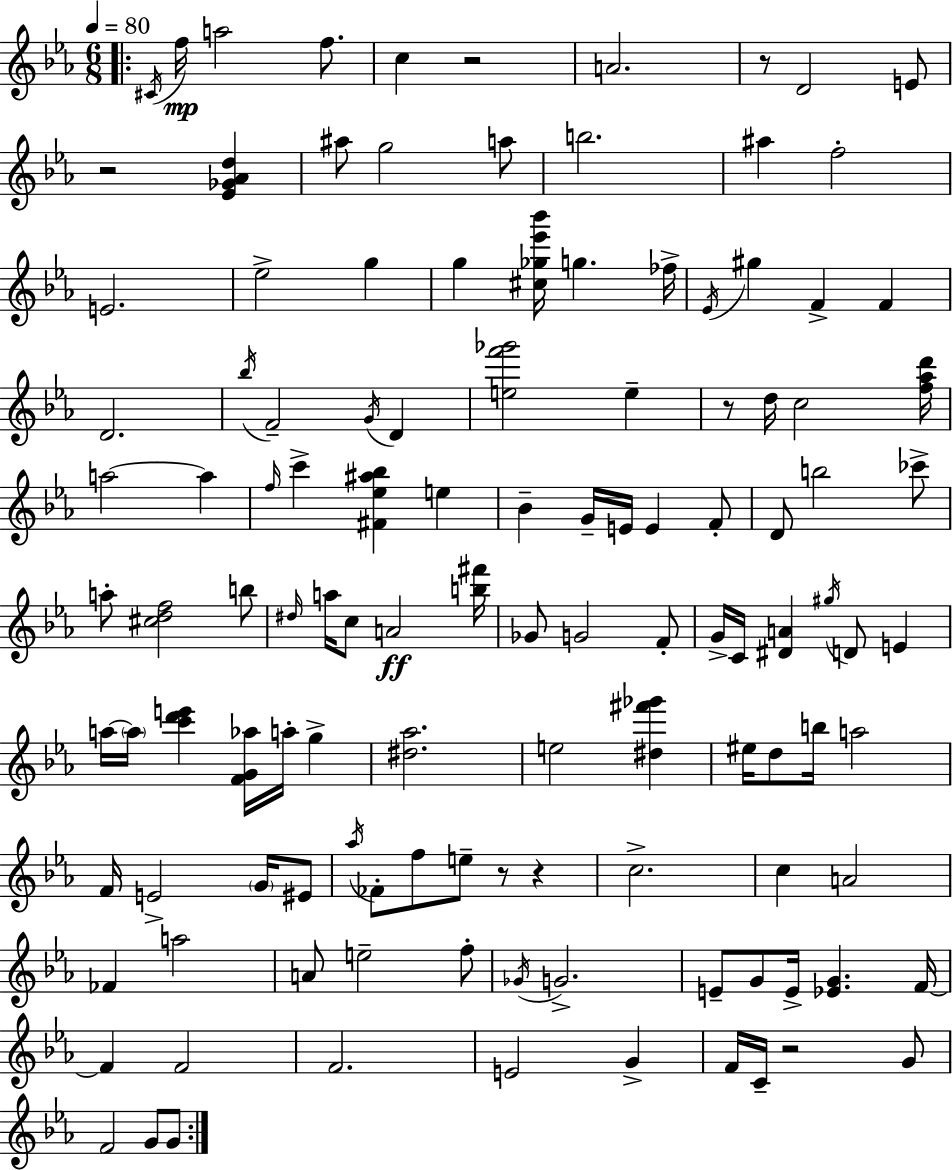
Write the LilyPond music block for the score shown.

{
  \clef treble
  \numericTimeSignature
  \time 6/8
  \key c \minor
  \tempo 4 = 80
  \repeat volta 2 { \bar ".|:" \acciaccatura { cis'16 }\mp f''16 a''2 f''8. | c''4 r2 | a'2. | r8 d'2 e'8 | \break r2 <ees' ges' aes' d''>4 | ais''8 g''2 a''8 | b''2. | ais''4 f''2-. | \break e'2. | ees''2-> g''4 | g''4 <cis'' ges'' ees''' bes'''>16 g''4. fes''16-> | \acciaccatura { ees'16 } gis''4 f'4-> f'4 | \break d'2. | \acciaccatura { bes''16 } f'2-- \acciaccatura { g'16 } d'4 | <e'' f''' ges'''>2 e''4-- | r8 d''16 c''2 <f'' aes'' d'''>16 | \break a''2~ a''4 | \grace { f''16 } c'''4-> <fis' ees'' ais'' bes''>4 e''4 | bes'4-- g'16-- e'16 e'4 f'8-. | d'8 b''2 ces'''8-> | \break a''8-. <cis'' d'' f''>2 b''8 | \grace { dis''16 } a''16 c''8 a'2\ff <b'' fis'''>16 | ges'8 g'2 f'8-. | g'16-> c'16 <dis' a'>4 \acciaccatura { gis''16 } d'8 e'4 | \break a''16~ \parenthesize a''16 <c''' d''' e'''>4 <f' g' aes''>16 a''16-. g''4-> | <dis'' aes''>2. | e''2 <dis'' fis''' ges'''>4 | eis''16 d''8 b''16 a''2 | \break f'16 e'2-> \parenthesize g'16 eis'8 | \acciaccatura { aes''16 } fes'8-. f''8 e''8-- r8 r4 | c''2.-> | c''4 a'2 | \break fes'4 a''2 | a'8 e''2-- f''8-. | \acciaccatura { ges'16 } g'2.-> | e'8-- g'8 e'16-> <ees' g'>4. f'16~ | \break f'4 f'2 | f'2. | e'2 g'4-> | f'16 c'16-- r2 g'8 | \break f'2 g'8 g'8 | }
}